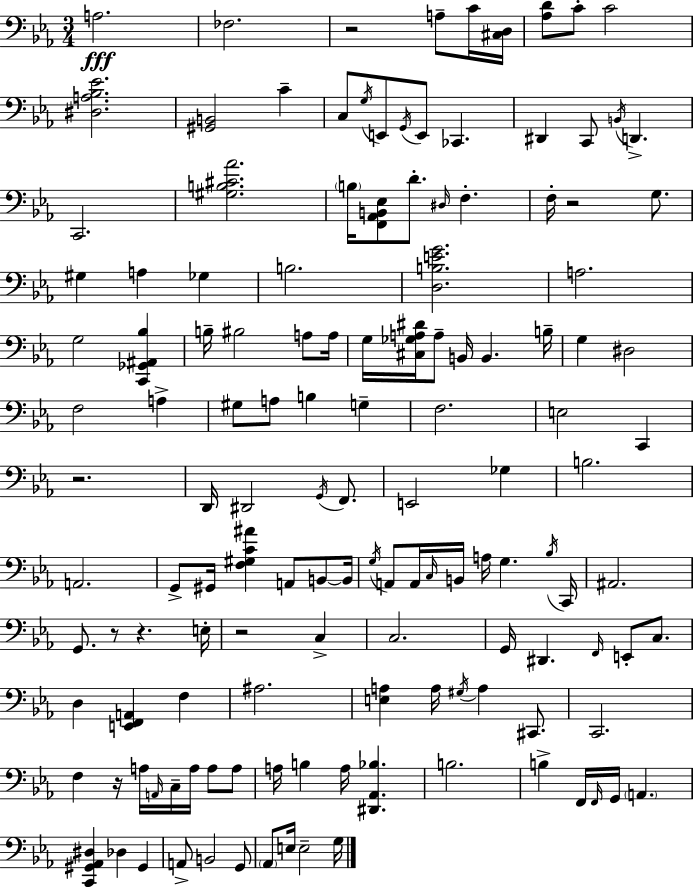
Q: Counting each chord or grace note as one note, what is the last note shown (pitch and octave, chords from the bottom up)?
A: G3